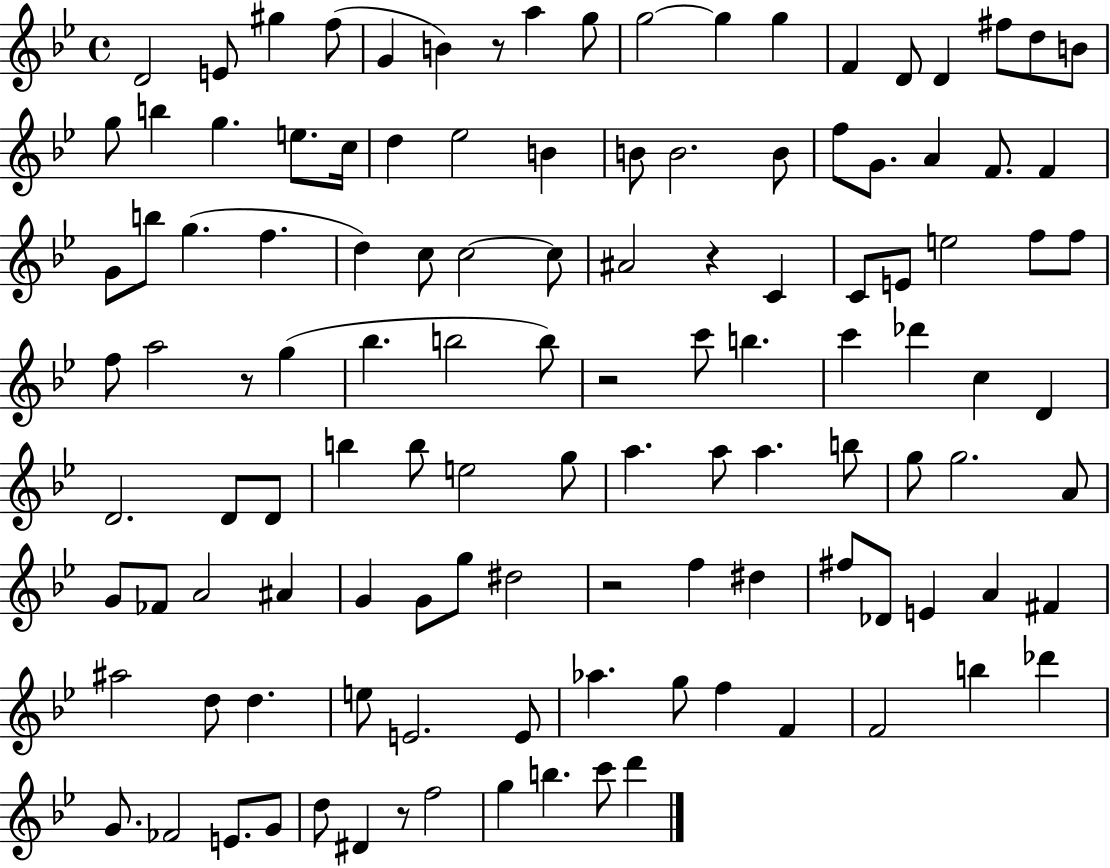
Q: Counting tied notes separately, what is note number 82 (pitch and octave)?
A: D#5